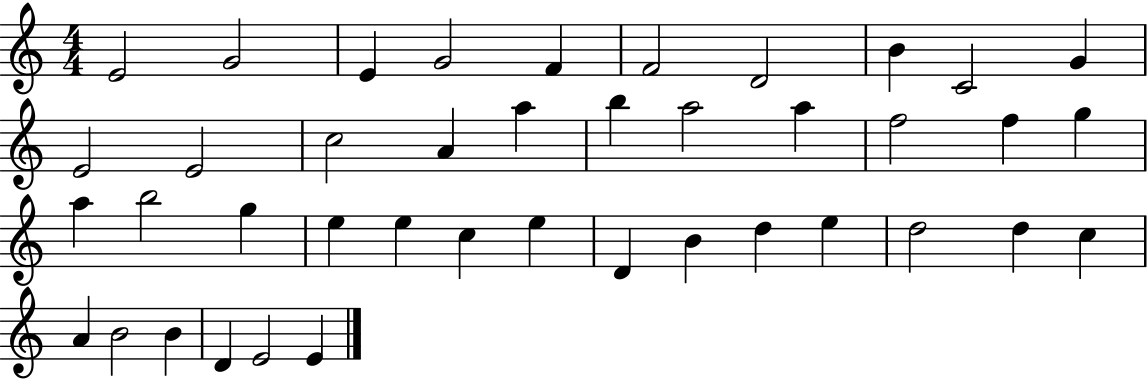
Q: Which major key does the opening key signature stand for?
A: C major